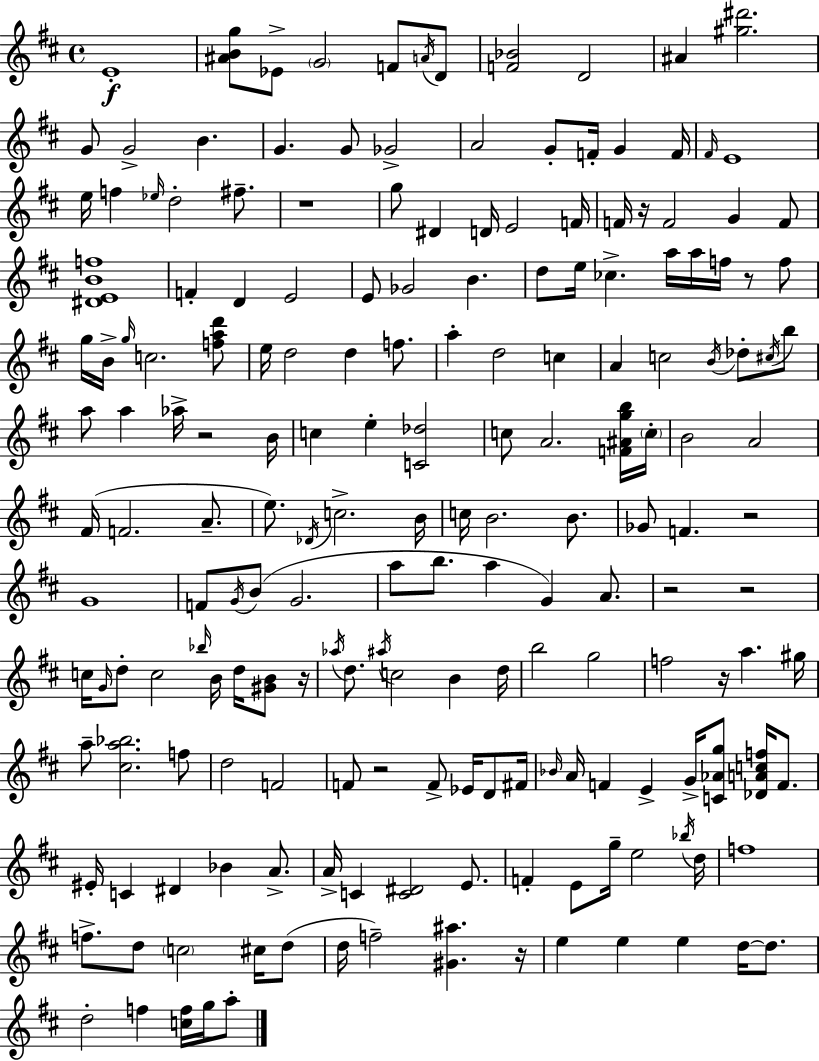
{
  \clef treble
  \time 4/4
  \defaultTimeSignature
  \key d \major
  e'1-.\f | <ais' b' g''>8 ees'8-> \parenthesize g'2 f'8 \acciaccatura { a'16 } d'8 | <f' bes'>2 d'2 | ais'4 <gis'' dis'''>2. | \break g'8 g'2-> b'4. | g'4. g'8 ges'2-> | a'2 g'8-. f'16-. g'4 f'16 | \grace { fis'16 } e'1 | \break e''16 f''4 \grace { ees''16 } d''2-. fis''8.-- | r1 | g''8 dis'4 d'16 e'2 f'16 | f'16 r16 f'2 g'4 f'8 | \break <dis' e' b' f''>1 | f'4-. d'4 e'2 | e'8 ges'2 b'4. | d''8 e''16 ces''4.-> a''16 a''16 f''16 r8 f''8 | \break g''16 b'16-> \grace { g''16 } c''2. <f'' a'' d'''>8 | e''16 d''2 d''4 f''8. | a''4-. d''2 c''4 | a'4 c''2 \acciaccatura { b'16 } des''8-. \acciaccatura { cis''16 } b''8 | \break a''8 a''4 aes''16-> r2 b'16 | c''4 e''4-. <c' des''>2 | c''8 a'2. <f' ais' g'' b''>16 \parenthesize c''16-. | b'2 a'2 | \break fis'16( f'2. a'8.-- | e''8.) \acciaccatura { des'16 } c''2.-> b'16 | c''16 b'2. b'8. | ges'8 f'4. r2 | \break g'1 | f'8 \acciaccatura { g'16 } b'8( g'2. | a''8 b''8. a''4 g'4) a'8. | r2 r2 | \break c''16 \grace { g'16 } d''8-. c''2 \grace { bes''16 } b'16 d''16 <gis' b'>8 r16 | \acciaccatura { aes''16 } d''8. \acciaccatura { ais''16 } c''2 b'4 d''16 | b''2 g''2 | f''2 r16 a''4. gis''16 | \break a''8-- <cis'' a'' bes''>2. f''8 | d''2 f'2 | f'8 r2 f'8-> ees'16 d'8 fis'16 | \grace { bes'16 } a'16 f'4 e'4-> g'16-> <c' aes' g''>8 <des' a' c'' f''>16 f'8. | \break eis'16-. c'4 dis'4 bes'4 a'8.-> | a'16-> c'4 <c' dis'>2 e'8. | f'4-. e'8 g''16-- e''2 \acciaccatura { bes''16 } d''16 | f''1 | \break f''8.-> d''8 \parenthesize c''2 cis''16 d''8( | d''16 f''2--) <gis' ais''>4. r16 | e''4 e''4 e''4 d''16~ d''8. | d''2-. f''4 <c'' f''>16 g''16 a''8-. | \break \bar "|."
}